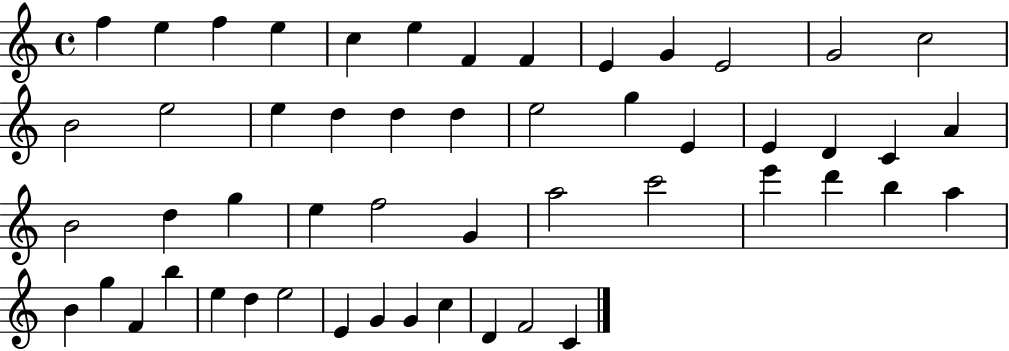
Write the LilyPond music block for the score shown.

{
  \clef treble
  \time 4/4
  \defaultTimeSignature
  \key c \major
  f''4 e''4 f''4 e''4 | c''4 e''4 f'4 f'4 | e'4 g'4 e'2 | g'2 c''2 | \break b'2 e''2 | e''4 d''4 d''4 d''4 | e''2 g''4 e'4 | e'4 d'4 c'4 a'4 | \break b'2 d''4 g''4 | e''4 f''2 g'4 | a''2 c'''2 | e'''4 d'''4 b''4 a''4 | \break b'4 g''4 f'4 b''4 | e''4 d''4 e''2 | e'4 g'4 g'4 c''4 | d'4 f'2 c'4 | \break \bar "|."
}